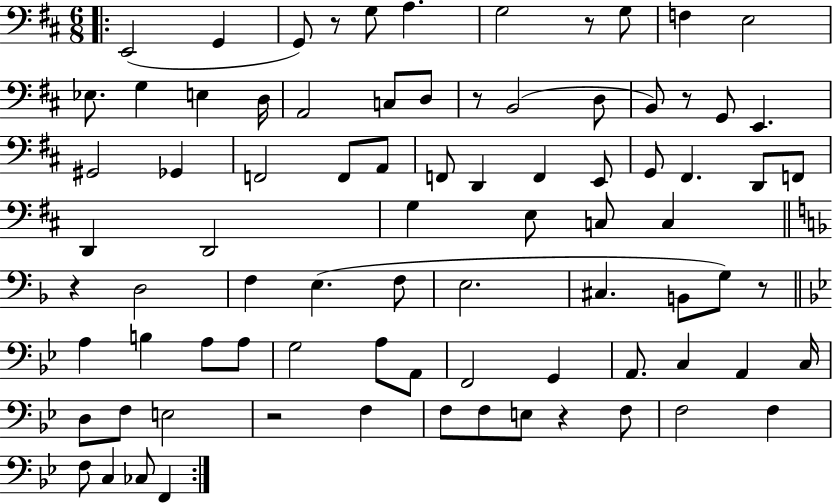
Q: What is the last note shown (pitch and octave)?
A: F2